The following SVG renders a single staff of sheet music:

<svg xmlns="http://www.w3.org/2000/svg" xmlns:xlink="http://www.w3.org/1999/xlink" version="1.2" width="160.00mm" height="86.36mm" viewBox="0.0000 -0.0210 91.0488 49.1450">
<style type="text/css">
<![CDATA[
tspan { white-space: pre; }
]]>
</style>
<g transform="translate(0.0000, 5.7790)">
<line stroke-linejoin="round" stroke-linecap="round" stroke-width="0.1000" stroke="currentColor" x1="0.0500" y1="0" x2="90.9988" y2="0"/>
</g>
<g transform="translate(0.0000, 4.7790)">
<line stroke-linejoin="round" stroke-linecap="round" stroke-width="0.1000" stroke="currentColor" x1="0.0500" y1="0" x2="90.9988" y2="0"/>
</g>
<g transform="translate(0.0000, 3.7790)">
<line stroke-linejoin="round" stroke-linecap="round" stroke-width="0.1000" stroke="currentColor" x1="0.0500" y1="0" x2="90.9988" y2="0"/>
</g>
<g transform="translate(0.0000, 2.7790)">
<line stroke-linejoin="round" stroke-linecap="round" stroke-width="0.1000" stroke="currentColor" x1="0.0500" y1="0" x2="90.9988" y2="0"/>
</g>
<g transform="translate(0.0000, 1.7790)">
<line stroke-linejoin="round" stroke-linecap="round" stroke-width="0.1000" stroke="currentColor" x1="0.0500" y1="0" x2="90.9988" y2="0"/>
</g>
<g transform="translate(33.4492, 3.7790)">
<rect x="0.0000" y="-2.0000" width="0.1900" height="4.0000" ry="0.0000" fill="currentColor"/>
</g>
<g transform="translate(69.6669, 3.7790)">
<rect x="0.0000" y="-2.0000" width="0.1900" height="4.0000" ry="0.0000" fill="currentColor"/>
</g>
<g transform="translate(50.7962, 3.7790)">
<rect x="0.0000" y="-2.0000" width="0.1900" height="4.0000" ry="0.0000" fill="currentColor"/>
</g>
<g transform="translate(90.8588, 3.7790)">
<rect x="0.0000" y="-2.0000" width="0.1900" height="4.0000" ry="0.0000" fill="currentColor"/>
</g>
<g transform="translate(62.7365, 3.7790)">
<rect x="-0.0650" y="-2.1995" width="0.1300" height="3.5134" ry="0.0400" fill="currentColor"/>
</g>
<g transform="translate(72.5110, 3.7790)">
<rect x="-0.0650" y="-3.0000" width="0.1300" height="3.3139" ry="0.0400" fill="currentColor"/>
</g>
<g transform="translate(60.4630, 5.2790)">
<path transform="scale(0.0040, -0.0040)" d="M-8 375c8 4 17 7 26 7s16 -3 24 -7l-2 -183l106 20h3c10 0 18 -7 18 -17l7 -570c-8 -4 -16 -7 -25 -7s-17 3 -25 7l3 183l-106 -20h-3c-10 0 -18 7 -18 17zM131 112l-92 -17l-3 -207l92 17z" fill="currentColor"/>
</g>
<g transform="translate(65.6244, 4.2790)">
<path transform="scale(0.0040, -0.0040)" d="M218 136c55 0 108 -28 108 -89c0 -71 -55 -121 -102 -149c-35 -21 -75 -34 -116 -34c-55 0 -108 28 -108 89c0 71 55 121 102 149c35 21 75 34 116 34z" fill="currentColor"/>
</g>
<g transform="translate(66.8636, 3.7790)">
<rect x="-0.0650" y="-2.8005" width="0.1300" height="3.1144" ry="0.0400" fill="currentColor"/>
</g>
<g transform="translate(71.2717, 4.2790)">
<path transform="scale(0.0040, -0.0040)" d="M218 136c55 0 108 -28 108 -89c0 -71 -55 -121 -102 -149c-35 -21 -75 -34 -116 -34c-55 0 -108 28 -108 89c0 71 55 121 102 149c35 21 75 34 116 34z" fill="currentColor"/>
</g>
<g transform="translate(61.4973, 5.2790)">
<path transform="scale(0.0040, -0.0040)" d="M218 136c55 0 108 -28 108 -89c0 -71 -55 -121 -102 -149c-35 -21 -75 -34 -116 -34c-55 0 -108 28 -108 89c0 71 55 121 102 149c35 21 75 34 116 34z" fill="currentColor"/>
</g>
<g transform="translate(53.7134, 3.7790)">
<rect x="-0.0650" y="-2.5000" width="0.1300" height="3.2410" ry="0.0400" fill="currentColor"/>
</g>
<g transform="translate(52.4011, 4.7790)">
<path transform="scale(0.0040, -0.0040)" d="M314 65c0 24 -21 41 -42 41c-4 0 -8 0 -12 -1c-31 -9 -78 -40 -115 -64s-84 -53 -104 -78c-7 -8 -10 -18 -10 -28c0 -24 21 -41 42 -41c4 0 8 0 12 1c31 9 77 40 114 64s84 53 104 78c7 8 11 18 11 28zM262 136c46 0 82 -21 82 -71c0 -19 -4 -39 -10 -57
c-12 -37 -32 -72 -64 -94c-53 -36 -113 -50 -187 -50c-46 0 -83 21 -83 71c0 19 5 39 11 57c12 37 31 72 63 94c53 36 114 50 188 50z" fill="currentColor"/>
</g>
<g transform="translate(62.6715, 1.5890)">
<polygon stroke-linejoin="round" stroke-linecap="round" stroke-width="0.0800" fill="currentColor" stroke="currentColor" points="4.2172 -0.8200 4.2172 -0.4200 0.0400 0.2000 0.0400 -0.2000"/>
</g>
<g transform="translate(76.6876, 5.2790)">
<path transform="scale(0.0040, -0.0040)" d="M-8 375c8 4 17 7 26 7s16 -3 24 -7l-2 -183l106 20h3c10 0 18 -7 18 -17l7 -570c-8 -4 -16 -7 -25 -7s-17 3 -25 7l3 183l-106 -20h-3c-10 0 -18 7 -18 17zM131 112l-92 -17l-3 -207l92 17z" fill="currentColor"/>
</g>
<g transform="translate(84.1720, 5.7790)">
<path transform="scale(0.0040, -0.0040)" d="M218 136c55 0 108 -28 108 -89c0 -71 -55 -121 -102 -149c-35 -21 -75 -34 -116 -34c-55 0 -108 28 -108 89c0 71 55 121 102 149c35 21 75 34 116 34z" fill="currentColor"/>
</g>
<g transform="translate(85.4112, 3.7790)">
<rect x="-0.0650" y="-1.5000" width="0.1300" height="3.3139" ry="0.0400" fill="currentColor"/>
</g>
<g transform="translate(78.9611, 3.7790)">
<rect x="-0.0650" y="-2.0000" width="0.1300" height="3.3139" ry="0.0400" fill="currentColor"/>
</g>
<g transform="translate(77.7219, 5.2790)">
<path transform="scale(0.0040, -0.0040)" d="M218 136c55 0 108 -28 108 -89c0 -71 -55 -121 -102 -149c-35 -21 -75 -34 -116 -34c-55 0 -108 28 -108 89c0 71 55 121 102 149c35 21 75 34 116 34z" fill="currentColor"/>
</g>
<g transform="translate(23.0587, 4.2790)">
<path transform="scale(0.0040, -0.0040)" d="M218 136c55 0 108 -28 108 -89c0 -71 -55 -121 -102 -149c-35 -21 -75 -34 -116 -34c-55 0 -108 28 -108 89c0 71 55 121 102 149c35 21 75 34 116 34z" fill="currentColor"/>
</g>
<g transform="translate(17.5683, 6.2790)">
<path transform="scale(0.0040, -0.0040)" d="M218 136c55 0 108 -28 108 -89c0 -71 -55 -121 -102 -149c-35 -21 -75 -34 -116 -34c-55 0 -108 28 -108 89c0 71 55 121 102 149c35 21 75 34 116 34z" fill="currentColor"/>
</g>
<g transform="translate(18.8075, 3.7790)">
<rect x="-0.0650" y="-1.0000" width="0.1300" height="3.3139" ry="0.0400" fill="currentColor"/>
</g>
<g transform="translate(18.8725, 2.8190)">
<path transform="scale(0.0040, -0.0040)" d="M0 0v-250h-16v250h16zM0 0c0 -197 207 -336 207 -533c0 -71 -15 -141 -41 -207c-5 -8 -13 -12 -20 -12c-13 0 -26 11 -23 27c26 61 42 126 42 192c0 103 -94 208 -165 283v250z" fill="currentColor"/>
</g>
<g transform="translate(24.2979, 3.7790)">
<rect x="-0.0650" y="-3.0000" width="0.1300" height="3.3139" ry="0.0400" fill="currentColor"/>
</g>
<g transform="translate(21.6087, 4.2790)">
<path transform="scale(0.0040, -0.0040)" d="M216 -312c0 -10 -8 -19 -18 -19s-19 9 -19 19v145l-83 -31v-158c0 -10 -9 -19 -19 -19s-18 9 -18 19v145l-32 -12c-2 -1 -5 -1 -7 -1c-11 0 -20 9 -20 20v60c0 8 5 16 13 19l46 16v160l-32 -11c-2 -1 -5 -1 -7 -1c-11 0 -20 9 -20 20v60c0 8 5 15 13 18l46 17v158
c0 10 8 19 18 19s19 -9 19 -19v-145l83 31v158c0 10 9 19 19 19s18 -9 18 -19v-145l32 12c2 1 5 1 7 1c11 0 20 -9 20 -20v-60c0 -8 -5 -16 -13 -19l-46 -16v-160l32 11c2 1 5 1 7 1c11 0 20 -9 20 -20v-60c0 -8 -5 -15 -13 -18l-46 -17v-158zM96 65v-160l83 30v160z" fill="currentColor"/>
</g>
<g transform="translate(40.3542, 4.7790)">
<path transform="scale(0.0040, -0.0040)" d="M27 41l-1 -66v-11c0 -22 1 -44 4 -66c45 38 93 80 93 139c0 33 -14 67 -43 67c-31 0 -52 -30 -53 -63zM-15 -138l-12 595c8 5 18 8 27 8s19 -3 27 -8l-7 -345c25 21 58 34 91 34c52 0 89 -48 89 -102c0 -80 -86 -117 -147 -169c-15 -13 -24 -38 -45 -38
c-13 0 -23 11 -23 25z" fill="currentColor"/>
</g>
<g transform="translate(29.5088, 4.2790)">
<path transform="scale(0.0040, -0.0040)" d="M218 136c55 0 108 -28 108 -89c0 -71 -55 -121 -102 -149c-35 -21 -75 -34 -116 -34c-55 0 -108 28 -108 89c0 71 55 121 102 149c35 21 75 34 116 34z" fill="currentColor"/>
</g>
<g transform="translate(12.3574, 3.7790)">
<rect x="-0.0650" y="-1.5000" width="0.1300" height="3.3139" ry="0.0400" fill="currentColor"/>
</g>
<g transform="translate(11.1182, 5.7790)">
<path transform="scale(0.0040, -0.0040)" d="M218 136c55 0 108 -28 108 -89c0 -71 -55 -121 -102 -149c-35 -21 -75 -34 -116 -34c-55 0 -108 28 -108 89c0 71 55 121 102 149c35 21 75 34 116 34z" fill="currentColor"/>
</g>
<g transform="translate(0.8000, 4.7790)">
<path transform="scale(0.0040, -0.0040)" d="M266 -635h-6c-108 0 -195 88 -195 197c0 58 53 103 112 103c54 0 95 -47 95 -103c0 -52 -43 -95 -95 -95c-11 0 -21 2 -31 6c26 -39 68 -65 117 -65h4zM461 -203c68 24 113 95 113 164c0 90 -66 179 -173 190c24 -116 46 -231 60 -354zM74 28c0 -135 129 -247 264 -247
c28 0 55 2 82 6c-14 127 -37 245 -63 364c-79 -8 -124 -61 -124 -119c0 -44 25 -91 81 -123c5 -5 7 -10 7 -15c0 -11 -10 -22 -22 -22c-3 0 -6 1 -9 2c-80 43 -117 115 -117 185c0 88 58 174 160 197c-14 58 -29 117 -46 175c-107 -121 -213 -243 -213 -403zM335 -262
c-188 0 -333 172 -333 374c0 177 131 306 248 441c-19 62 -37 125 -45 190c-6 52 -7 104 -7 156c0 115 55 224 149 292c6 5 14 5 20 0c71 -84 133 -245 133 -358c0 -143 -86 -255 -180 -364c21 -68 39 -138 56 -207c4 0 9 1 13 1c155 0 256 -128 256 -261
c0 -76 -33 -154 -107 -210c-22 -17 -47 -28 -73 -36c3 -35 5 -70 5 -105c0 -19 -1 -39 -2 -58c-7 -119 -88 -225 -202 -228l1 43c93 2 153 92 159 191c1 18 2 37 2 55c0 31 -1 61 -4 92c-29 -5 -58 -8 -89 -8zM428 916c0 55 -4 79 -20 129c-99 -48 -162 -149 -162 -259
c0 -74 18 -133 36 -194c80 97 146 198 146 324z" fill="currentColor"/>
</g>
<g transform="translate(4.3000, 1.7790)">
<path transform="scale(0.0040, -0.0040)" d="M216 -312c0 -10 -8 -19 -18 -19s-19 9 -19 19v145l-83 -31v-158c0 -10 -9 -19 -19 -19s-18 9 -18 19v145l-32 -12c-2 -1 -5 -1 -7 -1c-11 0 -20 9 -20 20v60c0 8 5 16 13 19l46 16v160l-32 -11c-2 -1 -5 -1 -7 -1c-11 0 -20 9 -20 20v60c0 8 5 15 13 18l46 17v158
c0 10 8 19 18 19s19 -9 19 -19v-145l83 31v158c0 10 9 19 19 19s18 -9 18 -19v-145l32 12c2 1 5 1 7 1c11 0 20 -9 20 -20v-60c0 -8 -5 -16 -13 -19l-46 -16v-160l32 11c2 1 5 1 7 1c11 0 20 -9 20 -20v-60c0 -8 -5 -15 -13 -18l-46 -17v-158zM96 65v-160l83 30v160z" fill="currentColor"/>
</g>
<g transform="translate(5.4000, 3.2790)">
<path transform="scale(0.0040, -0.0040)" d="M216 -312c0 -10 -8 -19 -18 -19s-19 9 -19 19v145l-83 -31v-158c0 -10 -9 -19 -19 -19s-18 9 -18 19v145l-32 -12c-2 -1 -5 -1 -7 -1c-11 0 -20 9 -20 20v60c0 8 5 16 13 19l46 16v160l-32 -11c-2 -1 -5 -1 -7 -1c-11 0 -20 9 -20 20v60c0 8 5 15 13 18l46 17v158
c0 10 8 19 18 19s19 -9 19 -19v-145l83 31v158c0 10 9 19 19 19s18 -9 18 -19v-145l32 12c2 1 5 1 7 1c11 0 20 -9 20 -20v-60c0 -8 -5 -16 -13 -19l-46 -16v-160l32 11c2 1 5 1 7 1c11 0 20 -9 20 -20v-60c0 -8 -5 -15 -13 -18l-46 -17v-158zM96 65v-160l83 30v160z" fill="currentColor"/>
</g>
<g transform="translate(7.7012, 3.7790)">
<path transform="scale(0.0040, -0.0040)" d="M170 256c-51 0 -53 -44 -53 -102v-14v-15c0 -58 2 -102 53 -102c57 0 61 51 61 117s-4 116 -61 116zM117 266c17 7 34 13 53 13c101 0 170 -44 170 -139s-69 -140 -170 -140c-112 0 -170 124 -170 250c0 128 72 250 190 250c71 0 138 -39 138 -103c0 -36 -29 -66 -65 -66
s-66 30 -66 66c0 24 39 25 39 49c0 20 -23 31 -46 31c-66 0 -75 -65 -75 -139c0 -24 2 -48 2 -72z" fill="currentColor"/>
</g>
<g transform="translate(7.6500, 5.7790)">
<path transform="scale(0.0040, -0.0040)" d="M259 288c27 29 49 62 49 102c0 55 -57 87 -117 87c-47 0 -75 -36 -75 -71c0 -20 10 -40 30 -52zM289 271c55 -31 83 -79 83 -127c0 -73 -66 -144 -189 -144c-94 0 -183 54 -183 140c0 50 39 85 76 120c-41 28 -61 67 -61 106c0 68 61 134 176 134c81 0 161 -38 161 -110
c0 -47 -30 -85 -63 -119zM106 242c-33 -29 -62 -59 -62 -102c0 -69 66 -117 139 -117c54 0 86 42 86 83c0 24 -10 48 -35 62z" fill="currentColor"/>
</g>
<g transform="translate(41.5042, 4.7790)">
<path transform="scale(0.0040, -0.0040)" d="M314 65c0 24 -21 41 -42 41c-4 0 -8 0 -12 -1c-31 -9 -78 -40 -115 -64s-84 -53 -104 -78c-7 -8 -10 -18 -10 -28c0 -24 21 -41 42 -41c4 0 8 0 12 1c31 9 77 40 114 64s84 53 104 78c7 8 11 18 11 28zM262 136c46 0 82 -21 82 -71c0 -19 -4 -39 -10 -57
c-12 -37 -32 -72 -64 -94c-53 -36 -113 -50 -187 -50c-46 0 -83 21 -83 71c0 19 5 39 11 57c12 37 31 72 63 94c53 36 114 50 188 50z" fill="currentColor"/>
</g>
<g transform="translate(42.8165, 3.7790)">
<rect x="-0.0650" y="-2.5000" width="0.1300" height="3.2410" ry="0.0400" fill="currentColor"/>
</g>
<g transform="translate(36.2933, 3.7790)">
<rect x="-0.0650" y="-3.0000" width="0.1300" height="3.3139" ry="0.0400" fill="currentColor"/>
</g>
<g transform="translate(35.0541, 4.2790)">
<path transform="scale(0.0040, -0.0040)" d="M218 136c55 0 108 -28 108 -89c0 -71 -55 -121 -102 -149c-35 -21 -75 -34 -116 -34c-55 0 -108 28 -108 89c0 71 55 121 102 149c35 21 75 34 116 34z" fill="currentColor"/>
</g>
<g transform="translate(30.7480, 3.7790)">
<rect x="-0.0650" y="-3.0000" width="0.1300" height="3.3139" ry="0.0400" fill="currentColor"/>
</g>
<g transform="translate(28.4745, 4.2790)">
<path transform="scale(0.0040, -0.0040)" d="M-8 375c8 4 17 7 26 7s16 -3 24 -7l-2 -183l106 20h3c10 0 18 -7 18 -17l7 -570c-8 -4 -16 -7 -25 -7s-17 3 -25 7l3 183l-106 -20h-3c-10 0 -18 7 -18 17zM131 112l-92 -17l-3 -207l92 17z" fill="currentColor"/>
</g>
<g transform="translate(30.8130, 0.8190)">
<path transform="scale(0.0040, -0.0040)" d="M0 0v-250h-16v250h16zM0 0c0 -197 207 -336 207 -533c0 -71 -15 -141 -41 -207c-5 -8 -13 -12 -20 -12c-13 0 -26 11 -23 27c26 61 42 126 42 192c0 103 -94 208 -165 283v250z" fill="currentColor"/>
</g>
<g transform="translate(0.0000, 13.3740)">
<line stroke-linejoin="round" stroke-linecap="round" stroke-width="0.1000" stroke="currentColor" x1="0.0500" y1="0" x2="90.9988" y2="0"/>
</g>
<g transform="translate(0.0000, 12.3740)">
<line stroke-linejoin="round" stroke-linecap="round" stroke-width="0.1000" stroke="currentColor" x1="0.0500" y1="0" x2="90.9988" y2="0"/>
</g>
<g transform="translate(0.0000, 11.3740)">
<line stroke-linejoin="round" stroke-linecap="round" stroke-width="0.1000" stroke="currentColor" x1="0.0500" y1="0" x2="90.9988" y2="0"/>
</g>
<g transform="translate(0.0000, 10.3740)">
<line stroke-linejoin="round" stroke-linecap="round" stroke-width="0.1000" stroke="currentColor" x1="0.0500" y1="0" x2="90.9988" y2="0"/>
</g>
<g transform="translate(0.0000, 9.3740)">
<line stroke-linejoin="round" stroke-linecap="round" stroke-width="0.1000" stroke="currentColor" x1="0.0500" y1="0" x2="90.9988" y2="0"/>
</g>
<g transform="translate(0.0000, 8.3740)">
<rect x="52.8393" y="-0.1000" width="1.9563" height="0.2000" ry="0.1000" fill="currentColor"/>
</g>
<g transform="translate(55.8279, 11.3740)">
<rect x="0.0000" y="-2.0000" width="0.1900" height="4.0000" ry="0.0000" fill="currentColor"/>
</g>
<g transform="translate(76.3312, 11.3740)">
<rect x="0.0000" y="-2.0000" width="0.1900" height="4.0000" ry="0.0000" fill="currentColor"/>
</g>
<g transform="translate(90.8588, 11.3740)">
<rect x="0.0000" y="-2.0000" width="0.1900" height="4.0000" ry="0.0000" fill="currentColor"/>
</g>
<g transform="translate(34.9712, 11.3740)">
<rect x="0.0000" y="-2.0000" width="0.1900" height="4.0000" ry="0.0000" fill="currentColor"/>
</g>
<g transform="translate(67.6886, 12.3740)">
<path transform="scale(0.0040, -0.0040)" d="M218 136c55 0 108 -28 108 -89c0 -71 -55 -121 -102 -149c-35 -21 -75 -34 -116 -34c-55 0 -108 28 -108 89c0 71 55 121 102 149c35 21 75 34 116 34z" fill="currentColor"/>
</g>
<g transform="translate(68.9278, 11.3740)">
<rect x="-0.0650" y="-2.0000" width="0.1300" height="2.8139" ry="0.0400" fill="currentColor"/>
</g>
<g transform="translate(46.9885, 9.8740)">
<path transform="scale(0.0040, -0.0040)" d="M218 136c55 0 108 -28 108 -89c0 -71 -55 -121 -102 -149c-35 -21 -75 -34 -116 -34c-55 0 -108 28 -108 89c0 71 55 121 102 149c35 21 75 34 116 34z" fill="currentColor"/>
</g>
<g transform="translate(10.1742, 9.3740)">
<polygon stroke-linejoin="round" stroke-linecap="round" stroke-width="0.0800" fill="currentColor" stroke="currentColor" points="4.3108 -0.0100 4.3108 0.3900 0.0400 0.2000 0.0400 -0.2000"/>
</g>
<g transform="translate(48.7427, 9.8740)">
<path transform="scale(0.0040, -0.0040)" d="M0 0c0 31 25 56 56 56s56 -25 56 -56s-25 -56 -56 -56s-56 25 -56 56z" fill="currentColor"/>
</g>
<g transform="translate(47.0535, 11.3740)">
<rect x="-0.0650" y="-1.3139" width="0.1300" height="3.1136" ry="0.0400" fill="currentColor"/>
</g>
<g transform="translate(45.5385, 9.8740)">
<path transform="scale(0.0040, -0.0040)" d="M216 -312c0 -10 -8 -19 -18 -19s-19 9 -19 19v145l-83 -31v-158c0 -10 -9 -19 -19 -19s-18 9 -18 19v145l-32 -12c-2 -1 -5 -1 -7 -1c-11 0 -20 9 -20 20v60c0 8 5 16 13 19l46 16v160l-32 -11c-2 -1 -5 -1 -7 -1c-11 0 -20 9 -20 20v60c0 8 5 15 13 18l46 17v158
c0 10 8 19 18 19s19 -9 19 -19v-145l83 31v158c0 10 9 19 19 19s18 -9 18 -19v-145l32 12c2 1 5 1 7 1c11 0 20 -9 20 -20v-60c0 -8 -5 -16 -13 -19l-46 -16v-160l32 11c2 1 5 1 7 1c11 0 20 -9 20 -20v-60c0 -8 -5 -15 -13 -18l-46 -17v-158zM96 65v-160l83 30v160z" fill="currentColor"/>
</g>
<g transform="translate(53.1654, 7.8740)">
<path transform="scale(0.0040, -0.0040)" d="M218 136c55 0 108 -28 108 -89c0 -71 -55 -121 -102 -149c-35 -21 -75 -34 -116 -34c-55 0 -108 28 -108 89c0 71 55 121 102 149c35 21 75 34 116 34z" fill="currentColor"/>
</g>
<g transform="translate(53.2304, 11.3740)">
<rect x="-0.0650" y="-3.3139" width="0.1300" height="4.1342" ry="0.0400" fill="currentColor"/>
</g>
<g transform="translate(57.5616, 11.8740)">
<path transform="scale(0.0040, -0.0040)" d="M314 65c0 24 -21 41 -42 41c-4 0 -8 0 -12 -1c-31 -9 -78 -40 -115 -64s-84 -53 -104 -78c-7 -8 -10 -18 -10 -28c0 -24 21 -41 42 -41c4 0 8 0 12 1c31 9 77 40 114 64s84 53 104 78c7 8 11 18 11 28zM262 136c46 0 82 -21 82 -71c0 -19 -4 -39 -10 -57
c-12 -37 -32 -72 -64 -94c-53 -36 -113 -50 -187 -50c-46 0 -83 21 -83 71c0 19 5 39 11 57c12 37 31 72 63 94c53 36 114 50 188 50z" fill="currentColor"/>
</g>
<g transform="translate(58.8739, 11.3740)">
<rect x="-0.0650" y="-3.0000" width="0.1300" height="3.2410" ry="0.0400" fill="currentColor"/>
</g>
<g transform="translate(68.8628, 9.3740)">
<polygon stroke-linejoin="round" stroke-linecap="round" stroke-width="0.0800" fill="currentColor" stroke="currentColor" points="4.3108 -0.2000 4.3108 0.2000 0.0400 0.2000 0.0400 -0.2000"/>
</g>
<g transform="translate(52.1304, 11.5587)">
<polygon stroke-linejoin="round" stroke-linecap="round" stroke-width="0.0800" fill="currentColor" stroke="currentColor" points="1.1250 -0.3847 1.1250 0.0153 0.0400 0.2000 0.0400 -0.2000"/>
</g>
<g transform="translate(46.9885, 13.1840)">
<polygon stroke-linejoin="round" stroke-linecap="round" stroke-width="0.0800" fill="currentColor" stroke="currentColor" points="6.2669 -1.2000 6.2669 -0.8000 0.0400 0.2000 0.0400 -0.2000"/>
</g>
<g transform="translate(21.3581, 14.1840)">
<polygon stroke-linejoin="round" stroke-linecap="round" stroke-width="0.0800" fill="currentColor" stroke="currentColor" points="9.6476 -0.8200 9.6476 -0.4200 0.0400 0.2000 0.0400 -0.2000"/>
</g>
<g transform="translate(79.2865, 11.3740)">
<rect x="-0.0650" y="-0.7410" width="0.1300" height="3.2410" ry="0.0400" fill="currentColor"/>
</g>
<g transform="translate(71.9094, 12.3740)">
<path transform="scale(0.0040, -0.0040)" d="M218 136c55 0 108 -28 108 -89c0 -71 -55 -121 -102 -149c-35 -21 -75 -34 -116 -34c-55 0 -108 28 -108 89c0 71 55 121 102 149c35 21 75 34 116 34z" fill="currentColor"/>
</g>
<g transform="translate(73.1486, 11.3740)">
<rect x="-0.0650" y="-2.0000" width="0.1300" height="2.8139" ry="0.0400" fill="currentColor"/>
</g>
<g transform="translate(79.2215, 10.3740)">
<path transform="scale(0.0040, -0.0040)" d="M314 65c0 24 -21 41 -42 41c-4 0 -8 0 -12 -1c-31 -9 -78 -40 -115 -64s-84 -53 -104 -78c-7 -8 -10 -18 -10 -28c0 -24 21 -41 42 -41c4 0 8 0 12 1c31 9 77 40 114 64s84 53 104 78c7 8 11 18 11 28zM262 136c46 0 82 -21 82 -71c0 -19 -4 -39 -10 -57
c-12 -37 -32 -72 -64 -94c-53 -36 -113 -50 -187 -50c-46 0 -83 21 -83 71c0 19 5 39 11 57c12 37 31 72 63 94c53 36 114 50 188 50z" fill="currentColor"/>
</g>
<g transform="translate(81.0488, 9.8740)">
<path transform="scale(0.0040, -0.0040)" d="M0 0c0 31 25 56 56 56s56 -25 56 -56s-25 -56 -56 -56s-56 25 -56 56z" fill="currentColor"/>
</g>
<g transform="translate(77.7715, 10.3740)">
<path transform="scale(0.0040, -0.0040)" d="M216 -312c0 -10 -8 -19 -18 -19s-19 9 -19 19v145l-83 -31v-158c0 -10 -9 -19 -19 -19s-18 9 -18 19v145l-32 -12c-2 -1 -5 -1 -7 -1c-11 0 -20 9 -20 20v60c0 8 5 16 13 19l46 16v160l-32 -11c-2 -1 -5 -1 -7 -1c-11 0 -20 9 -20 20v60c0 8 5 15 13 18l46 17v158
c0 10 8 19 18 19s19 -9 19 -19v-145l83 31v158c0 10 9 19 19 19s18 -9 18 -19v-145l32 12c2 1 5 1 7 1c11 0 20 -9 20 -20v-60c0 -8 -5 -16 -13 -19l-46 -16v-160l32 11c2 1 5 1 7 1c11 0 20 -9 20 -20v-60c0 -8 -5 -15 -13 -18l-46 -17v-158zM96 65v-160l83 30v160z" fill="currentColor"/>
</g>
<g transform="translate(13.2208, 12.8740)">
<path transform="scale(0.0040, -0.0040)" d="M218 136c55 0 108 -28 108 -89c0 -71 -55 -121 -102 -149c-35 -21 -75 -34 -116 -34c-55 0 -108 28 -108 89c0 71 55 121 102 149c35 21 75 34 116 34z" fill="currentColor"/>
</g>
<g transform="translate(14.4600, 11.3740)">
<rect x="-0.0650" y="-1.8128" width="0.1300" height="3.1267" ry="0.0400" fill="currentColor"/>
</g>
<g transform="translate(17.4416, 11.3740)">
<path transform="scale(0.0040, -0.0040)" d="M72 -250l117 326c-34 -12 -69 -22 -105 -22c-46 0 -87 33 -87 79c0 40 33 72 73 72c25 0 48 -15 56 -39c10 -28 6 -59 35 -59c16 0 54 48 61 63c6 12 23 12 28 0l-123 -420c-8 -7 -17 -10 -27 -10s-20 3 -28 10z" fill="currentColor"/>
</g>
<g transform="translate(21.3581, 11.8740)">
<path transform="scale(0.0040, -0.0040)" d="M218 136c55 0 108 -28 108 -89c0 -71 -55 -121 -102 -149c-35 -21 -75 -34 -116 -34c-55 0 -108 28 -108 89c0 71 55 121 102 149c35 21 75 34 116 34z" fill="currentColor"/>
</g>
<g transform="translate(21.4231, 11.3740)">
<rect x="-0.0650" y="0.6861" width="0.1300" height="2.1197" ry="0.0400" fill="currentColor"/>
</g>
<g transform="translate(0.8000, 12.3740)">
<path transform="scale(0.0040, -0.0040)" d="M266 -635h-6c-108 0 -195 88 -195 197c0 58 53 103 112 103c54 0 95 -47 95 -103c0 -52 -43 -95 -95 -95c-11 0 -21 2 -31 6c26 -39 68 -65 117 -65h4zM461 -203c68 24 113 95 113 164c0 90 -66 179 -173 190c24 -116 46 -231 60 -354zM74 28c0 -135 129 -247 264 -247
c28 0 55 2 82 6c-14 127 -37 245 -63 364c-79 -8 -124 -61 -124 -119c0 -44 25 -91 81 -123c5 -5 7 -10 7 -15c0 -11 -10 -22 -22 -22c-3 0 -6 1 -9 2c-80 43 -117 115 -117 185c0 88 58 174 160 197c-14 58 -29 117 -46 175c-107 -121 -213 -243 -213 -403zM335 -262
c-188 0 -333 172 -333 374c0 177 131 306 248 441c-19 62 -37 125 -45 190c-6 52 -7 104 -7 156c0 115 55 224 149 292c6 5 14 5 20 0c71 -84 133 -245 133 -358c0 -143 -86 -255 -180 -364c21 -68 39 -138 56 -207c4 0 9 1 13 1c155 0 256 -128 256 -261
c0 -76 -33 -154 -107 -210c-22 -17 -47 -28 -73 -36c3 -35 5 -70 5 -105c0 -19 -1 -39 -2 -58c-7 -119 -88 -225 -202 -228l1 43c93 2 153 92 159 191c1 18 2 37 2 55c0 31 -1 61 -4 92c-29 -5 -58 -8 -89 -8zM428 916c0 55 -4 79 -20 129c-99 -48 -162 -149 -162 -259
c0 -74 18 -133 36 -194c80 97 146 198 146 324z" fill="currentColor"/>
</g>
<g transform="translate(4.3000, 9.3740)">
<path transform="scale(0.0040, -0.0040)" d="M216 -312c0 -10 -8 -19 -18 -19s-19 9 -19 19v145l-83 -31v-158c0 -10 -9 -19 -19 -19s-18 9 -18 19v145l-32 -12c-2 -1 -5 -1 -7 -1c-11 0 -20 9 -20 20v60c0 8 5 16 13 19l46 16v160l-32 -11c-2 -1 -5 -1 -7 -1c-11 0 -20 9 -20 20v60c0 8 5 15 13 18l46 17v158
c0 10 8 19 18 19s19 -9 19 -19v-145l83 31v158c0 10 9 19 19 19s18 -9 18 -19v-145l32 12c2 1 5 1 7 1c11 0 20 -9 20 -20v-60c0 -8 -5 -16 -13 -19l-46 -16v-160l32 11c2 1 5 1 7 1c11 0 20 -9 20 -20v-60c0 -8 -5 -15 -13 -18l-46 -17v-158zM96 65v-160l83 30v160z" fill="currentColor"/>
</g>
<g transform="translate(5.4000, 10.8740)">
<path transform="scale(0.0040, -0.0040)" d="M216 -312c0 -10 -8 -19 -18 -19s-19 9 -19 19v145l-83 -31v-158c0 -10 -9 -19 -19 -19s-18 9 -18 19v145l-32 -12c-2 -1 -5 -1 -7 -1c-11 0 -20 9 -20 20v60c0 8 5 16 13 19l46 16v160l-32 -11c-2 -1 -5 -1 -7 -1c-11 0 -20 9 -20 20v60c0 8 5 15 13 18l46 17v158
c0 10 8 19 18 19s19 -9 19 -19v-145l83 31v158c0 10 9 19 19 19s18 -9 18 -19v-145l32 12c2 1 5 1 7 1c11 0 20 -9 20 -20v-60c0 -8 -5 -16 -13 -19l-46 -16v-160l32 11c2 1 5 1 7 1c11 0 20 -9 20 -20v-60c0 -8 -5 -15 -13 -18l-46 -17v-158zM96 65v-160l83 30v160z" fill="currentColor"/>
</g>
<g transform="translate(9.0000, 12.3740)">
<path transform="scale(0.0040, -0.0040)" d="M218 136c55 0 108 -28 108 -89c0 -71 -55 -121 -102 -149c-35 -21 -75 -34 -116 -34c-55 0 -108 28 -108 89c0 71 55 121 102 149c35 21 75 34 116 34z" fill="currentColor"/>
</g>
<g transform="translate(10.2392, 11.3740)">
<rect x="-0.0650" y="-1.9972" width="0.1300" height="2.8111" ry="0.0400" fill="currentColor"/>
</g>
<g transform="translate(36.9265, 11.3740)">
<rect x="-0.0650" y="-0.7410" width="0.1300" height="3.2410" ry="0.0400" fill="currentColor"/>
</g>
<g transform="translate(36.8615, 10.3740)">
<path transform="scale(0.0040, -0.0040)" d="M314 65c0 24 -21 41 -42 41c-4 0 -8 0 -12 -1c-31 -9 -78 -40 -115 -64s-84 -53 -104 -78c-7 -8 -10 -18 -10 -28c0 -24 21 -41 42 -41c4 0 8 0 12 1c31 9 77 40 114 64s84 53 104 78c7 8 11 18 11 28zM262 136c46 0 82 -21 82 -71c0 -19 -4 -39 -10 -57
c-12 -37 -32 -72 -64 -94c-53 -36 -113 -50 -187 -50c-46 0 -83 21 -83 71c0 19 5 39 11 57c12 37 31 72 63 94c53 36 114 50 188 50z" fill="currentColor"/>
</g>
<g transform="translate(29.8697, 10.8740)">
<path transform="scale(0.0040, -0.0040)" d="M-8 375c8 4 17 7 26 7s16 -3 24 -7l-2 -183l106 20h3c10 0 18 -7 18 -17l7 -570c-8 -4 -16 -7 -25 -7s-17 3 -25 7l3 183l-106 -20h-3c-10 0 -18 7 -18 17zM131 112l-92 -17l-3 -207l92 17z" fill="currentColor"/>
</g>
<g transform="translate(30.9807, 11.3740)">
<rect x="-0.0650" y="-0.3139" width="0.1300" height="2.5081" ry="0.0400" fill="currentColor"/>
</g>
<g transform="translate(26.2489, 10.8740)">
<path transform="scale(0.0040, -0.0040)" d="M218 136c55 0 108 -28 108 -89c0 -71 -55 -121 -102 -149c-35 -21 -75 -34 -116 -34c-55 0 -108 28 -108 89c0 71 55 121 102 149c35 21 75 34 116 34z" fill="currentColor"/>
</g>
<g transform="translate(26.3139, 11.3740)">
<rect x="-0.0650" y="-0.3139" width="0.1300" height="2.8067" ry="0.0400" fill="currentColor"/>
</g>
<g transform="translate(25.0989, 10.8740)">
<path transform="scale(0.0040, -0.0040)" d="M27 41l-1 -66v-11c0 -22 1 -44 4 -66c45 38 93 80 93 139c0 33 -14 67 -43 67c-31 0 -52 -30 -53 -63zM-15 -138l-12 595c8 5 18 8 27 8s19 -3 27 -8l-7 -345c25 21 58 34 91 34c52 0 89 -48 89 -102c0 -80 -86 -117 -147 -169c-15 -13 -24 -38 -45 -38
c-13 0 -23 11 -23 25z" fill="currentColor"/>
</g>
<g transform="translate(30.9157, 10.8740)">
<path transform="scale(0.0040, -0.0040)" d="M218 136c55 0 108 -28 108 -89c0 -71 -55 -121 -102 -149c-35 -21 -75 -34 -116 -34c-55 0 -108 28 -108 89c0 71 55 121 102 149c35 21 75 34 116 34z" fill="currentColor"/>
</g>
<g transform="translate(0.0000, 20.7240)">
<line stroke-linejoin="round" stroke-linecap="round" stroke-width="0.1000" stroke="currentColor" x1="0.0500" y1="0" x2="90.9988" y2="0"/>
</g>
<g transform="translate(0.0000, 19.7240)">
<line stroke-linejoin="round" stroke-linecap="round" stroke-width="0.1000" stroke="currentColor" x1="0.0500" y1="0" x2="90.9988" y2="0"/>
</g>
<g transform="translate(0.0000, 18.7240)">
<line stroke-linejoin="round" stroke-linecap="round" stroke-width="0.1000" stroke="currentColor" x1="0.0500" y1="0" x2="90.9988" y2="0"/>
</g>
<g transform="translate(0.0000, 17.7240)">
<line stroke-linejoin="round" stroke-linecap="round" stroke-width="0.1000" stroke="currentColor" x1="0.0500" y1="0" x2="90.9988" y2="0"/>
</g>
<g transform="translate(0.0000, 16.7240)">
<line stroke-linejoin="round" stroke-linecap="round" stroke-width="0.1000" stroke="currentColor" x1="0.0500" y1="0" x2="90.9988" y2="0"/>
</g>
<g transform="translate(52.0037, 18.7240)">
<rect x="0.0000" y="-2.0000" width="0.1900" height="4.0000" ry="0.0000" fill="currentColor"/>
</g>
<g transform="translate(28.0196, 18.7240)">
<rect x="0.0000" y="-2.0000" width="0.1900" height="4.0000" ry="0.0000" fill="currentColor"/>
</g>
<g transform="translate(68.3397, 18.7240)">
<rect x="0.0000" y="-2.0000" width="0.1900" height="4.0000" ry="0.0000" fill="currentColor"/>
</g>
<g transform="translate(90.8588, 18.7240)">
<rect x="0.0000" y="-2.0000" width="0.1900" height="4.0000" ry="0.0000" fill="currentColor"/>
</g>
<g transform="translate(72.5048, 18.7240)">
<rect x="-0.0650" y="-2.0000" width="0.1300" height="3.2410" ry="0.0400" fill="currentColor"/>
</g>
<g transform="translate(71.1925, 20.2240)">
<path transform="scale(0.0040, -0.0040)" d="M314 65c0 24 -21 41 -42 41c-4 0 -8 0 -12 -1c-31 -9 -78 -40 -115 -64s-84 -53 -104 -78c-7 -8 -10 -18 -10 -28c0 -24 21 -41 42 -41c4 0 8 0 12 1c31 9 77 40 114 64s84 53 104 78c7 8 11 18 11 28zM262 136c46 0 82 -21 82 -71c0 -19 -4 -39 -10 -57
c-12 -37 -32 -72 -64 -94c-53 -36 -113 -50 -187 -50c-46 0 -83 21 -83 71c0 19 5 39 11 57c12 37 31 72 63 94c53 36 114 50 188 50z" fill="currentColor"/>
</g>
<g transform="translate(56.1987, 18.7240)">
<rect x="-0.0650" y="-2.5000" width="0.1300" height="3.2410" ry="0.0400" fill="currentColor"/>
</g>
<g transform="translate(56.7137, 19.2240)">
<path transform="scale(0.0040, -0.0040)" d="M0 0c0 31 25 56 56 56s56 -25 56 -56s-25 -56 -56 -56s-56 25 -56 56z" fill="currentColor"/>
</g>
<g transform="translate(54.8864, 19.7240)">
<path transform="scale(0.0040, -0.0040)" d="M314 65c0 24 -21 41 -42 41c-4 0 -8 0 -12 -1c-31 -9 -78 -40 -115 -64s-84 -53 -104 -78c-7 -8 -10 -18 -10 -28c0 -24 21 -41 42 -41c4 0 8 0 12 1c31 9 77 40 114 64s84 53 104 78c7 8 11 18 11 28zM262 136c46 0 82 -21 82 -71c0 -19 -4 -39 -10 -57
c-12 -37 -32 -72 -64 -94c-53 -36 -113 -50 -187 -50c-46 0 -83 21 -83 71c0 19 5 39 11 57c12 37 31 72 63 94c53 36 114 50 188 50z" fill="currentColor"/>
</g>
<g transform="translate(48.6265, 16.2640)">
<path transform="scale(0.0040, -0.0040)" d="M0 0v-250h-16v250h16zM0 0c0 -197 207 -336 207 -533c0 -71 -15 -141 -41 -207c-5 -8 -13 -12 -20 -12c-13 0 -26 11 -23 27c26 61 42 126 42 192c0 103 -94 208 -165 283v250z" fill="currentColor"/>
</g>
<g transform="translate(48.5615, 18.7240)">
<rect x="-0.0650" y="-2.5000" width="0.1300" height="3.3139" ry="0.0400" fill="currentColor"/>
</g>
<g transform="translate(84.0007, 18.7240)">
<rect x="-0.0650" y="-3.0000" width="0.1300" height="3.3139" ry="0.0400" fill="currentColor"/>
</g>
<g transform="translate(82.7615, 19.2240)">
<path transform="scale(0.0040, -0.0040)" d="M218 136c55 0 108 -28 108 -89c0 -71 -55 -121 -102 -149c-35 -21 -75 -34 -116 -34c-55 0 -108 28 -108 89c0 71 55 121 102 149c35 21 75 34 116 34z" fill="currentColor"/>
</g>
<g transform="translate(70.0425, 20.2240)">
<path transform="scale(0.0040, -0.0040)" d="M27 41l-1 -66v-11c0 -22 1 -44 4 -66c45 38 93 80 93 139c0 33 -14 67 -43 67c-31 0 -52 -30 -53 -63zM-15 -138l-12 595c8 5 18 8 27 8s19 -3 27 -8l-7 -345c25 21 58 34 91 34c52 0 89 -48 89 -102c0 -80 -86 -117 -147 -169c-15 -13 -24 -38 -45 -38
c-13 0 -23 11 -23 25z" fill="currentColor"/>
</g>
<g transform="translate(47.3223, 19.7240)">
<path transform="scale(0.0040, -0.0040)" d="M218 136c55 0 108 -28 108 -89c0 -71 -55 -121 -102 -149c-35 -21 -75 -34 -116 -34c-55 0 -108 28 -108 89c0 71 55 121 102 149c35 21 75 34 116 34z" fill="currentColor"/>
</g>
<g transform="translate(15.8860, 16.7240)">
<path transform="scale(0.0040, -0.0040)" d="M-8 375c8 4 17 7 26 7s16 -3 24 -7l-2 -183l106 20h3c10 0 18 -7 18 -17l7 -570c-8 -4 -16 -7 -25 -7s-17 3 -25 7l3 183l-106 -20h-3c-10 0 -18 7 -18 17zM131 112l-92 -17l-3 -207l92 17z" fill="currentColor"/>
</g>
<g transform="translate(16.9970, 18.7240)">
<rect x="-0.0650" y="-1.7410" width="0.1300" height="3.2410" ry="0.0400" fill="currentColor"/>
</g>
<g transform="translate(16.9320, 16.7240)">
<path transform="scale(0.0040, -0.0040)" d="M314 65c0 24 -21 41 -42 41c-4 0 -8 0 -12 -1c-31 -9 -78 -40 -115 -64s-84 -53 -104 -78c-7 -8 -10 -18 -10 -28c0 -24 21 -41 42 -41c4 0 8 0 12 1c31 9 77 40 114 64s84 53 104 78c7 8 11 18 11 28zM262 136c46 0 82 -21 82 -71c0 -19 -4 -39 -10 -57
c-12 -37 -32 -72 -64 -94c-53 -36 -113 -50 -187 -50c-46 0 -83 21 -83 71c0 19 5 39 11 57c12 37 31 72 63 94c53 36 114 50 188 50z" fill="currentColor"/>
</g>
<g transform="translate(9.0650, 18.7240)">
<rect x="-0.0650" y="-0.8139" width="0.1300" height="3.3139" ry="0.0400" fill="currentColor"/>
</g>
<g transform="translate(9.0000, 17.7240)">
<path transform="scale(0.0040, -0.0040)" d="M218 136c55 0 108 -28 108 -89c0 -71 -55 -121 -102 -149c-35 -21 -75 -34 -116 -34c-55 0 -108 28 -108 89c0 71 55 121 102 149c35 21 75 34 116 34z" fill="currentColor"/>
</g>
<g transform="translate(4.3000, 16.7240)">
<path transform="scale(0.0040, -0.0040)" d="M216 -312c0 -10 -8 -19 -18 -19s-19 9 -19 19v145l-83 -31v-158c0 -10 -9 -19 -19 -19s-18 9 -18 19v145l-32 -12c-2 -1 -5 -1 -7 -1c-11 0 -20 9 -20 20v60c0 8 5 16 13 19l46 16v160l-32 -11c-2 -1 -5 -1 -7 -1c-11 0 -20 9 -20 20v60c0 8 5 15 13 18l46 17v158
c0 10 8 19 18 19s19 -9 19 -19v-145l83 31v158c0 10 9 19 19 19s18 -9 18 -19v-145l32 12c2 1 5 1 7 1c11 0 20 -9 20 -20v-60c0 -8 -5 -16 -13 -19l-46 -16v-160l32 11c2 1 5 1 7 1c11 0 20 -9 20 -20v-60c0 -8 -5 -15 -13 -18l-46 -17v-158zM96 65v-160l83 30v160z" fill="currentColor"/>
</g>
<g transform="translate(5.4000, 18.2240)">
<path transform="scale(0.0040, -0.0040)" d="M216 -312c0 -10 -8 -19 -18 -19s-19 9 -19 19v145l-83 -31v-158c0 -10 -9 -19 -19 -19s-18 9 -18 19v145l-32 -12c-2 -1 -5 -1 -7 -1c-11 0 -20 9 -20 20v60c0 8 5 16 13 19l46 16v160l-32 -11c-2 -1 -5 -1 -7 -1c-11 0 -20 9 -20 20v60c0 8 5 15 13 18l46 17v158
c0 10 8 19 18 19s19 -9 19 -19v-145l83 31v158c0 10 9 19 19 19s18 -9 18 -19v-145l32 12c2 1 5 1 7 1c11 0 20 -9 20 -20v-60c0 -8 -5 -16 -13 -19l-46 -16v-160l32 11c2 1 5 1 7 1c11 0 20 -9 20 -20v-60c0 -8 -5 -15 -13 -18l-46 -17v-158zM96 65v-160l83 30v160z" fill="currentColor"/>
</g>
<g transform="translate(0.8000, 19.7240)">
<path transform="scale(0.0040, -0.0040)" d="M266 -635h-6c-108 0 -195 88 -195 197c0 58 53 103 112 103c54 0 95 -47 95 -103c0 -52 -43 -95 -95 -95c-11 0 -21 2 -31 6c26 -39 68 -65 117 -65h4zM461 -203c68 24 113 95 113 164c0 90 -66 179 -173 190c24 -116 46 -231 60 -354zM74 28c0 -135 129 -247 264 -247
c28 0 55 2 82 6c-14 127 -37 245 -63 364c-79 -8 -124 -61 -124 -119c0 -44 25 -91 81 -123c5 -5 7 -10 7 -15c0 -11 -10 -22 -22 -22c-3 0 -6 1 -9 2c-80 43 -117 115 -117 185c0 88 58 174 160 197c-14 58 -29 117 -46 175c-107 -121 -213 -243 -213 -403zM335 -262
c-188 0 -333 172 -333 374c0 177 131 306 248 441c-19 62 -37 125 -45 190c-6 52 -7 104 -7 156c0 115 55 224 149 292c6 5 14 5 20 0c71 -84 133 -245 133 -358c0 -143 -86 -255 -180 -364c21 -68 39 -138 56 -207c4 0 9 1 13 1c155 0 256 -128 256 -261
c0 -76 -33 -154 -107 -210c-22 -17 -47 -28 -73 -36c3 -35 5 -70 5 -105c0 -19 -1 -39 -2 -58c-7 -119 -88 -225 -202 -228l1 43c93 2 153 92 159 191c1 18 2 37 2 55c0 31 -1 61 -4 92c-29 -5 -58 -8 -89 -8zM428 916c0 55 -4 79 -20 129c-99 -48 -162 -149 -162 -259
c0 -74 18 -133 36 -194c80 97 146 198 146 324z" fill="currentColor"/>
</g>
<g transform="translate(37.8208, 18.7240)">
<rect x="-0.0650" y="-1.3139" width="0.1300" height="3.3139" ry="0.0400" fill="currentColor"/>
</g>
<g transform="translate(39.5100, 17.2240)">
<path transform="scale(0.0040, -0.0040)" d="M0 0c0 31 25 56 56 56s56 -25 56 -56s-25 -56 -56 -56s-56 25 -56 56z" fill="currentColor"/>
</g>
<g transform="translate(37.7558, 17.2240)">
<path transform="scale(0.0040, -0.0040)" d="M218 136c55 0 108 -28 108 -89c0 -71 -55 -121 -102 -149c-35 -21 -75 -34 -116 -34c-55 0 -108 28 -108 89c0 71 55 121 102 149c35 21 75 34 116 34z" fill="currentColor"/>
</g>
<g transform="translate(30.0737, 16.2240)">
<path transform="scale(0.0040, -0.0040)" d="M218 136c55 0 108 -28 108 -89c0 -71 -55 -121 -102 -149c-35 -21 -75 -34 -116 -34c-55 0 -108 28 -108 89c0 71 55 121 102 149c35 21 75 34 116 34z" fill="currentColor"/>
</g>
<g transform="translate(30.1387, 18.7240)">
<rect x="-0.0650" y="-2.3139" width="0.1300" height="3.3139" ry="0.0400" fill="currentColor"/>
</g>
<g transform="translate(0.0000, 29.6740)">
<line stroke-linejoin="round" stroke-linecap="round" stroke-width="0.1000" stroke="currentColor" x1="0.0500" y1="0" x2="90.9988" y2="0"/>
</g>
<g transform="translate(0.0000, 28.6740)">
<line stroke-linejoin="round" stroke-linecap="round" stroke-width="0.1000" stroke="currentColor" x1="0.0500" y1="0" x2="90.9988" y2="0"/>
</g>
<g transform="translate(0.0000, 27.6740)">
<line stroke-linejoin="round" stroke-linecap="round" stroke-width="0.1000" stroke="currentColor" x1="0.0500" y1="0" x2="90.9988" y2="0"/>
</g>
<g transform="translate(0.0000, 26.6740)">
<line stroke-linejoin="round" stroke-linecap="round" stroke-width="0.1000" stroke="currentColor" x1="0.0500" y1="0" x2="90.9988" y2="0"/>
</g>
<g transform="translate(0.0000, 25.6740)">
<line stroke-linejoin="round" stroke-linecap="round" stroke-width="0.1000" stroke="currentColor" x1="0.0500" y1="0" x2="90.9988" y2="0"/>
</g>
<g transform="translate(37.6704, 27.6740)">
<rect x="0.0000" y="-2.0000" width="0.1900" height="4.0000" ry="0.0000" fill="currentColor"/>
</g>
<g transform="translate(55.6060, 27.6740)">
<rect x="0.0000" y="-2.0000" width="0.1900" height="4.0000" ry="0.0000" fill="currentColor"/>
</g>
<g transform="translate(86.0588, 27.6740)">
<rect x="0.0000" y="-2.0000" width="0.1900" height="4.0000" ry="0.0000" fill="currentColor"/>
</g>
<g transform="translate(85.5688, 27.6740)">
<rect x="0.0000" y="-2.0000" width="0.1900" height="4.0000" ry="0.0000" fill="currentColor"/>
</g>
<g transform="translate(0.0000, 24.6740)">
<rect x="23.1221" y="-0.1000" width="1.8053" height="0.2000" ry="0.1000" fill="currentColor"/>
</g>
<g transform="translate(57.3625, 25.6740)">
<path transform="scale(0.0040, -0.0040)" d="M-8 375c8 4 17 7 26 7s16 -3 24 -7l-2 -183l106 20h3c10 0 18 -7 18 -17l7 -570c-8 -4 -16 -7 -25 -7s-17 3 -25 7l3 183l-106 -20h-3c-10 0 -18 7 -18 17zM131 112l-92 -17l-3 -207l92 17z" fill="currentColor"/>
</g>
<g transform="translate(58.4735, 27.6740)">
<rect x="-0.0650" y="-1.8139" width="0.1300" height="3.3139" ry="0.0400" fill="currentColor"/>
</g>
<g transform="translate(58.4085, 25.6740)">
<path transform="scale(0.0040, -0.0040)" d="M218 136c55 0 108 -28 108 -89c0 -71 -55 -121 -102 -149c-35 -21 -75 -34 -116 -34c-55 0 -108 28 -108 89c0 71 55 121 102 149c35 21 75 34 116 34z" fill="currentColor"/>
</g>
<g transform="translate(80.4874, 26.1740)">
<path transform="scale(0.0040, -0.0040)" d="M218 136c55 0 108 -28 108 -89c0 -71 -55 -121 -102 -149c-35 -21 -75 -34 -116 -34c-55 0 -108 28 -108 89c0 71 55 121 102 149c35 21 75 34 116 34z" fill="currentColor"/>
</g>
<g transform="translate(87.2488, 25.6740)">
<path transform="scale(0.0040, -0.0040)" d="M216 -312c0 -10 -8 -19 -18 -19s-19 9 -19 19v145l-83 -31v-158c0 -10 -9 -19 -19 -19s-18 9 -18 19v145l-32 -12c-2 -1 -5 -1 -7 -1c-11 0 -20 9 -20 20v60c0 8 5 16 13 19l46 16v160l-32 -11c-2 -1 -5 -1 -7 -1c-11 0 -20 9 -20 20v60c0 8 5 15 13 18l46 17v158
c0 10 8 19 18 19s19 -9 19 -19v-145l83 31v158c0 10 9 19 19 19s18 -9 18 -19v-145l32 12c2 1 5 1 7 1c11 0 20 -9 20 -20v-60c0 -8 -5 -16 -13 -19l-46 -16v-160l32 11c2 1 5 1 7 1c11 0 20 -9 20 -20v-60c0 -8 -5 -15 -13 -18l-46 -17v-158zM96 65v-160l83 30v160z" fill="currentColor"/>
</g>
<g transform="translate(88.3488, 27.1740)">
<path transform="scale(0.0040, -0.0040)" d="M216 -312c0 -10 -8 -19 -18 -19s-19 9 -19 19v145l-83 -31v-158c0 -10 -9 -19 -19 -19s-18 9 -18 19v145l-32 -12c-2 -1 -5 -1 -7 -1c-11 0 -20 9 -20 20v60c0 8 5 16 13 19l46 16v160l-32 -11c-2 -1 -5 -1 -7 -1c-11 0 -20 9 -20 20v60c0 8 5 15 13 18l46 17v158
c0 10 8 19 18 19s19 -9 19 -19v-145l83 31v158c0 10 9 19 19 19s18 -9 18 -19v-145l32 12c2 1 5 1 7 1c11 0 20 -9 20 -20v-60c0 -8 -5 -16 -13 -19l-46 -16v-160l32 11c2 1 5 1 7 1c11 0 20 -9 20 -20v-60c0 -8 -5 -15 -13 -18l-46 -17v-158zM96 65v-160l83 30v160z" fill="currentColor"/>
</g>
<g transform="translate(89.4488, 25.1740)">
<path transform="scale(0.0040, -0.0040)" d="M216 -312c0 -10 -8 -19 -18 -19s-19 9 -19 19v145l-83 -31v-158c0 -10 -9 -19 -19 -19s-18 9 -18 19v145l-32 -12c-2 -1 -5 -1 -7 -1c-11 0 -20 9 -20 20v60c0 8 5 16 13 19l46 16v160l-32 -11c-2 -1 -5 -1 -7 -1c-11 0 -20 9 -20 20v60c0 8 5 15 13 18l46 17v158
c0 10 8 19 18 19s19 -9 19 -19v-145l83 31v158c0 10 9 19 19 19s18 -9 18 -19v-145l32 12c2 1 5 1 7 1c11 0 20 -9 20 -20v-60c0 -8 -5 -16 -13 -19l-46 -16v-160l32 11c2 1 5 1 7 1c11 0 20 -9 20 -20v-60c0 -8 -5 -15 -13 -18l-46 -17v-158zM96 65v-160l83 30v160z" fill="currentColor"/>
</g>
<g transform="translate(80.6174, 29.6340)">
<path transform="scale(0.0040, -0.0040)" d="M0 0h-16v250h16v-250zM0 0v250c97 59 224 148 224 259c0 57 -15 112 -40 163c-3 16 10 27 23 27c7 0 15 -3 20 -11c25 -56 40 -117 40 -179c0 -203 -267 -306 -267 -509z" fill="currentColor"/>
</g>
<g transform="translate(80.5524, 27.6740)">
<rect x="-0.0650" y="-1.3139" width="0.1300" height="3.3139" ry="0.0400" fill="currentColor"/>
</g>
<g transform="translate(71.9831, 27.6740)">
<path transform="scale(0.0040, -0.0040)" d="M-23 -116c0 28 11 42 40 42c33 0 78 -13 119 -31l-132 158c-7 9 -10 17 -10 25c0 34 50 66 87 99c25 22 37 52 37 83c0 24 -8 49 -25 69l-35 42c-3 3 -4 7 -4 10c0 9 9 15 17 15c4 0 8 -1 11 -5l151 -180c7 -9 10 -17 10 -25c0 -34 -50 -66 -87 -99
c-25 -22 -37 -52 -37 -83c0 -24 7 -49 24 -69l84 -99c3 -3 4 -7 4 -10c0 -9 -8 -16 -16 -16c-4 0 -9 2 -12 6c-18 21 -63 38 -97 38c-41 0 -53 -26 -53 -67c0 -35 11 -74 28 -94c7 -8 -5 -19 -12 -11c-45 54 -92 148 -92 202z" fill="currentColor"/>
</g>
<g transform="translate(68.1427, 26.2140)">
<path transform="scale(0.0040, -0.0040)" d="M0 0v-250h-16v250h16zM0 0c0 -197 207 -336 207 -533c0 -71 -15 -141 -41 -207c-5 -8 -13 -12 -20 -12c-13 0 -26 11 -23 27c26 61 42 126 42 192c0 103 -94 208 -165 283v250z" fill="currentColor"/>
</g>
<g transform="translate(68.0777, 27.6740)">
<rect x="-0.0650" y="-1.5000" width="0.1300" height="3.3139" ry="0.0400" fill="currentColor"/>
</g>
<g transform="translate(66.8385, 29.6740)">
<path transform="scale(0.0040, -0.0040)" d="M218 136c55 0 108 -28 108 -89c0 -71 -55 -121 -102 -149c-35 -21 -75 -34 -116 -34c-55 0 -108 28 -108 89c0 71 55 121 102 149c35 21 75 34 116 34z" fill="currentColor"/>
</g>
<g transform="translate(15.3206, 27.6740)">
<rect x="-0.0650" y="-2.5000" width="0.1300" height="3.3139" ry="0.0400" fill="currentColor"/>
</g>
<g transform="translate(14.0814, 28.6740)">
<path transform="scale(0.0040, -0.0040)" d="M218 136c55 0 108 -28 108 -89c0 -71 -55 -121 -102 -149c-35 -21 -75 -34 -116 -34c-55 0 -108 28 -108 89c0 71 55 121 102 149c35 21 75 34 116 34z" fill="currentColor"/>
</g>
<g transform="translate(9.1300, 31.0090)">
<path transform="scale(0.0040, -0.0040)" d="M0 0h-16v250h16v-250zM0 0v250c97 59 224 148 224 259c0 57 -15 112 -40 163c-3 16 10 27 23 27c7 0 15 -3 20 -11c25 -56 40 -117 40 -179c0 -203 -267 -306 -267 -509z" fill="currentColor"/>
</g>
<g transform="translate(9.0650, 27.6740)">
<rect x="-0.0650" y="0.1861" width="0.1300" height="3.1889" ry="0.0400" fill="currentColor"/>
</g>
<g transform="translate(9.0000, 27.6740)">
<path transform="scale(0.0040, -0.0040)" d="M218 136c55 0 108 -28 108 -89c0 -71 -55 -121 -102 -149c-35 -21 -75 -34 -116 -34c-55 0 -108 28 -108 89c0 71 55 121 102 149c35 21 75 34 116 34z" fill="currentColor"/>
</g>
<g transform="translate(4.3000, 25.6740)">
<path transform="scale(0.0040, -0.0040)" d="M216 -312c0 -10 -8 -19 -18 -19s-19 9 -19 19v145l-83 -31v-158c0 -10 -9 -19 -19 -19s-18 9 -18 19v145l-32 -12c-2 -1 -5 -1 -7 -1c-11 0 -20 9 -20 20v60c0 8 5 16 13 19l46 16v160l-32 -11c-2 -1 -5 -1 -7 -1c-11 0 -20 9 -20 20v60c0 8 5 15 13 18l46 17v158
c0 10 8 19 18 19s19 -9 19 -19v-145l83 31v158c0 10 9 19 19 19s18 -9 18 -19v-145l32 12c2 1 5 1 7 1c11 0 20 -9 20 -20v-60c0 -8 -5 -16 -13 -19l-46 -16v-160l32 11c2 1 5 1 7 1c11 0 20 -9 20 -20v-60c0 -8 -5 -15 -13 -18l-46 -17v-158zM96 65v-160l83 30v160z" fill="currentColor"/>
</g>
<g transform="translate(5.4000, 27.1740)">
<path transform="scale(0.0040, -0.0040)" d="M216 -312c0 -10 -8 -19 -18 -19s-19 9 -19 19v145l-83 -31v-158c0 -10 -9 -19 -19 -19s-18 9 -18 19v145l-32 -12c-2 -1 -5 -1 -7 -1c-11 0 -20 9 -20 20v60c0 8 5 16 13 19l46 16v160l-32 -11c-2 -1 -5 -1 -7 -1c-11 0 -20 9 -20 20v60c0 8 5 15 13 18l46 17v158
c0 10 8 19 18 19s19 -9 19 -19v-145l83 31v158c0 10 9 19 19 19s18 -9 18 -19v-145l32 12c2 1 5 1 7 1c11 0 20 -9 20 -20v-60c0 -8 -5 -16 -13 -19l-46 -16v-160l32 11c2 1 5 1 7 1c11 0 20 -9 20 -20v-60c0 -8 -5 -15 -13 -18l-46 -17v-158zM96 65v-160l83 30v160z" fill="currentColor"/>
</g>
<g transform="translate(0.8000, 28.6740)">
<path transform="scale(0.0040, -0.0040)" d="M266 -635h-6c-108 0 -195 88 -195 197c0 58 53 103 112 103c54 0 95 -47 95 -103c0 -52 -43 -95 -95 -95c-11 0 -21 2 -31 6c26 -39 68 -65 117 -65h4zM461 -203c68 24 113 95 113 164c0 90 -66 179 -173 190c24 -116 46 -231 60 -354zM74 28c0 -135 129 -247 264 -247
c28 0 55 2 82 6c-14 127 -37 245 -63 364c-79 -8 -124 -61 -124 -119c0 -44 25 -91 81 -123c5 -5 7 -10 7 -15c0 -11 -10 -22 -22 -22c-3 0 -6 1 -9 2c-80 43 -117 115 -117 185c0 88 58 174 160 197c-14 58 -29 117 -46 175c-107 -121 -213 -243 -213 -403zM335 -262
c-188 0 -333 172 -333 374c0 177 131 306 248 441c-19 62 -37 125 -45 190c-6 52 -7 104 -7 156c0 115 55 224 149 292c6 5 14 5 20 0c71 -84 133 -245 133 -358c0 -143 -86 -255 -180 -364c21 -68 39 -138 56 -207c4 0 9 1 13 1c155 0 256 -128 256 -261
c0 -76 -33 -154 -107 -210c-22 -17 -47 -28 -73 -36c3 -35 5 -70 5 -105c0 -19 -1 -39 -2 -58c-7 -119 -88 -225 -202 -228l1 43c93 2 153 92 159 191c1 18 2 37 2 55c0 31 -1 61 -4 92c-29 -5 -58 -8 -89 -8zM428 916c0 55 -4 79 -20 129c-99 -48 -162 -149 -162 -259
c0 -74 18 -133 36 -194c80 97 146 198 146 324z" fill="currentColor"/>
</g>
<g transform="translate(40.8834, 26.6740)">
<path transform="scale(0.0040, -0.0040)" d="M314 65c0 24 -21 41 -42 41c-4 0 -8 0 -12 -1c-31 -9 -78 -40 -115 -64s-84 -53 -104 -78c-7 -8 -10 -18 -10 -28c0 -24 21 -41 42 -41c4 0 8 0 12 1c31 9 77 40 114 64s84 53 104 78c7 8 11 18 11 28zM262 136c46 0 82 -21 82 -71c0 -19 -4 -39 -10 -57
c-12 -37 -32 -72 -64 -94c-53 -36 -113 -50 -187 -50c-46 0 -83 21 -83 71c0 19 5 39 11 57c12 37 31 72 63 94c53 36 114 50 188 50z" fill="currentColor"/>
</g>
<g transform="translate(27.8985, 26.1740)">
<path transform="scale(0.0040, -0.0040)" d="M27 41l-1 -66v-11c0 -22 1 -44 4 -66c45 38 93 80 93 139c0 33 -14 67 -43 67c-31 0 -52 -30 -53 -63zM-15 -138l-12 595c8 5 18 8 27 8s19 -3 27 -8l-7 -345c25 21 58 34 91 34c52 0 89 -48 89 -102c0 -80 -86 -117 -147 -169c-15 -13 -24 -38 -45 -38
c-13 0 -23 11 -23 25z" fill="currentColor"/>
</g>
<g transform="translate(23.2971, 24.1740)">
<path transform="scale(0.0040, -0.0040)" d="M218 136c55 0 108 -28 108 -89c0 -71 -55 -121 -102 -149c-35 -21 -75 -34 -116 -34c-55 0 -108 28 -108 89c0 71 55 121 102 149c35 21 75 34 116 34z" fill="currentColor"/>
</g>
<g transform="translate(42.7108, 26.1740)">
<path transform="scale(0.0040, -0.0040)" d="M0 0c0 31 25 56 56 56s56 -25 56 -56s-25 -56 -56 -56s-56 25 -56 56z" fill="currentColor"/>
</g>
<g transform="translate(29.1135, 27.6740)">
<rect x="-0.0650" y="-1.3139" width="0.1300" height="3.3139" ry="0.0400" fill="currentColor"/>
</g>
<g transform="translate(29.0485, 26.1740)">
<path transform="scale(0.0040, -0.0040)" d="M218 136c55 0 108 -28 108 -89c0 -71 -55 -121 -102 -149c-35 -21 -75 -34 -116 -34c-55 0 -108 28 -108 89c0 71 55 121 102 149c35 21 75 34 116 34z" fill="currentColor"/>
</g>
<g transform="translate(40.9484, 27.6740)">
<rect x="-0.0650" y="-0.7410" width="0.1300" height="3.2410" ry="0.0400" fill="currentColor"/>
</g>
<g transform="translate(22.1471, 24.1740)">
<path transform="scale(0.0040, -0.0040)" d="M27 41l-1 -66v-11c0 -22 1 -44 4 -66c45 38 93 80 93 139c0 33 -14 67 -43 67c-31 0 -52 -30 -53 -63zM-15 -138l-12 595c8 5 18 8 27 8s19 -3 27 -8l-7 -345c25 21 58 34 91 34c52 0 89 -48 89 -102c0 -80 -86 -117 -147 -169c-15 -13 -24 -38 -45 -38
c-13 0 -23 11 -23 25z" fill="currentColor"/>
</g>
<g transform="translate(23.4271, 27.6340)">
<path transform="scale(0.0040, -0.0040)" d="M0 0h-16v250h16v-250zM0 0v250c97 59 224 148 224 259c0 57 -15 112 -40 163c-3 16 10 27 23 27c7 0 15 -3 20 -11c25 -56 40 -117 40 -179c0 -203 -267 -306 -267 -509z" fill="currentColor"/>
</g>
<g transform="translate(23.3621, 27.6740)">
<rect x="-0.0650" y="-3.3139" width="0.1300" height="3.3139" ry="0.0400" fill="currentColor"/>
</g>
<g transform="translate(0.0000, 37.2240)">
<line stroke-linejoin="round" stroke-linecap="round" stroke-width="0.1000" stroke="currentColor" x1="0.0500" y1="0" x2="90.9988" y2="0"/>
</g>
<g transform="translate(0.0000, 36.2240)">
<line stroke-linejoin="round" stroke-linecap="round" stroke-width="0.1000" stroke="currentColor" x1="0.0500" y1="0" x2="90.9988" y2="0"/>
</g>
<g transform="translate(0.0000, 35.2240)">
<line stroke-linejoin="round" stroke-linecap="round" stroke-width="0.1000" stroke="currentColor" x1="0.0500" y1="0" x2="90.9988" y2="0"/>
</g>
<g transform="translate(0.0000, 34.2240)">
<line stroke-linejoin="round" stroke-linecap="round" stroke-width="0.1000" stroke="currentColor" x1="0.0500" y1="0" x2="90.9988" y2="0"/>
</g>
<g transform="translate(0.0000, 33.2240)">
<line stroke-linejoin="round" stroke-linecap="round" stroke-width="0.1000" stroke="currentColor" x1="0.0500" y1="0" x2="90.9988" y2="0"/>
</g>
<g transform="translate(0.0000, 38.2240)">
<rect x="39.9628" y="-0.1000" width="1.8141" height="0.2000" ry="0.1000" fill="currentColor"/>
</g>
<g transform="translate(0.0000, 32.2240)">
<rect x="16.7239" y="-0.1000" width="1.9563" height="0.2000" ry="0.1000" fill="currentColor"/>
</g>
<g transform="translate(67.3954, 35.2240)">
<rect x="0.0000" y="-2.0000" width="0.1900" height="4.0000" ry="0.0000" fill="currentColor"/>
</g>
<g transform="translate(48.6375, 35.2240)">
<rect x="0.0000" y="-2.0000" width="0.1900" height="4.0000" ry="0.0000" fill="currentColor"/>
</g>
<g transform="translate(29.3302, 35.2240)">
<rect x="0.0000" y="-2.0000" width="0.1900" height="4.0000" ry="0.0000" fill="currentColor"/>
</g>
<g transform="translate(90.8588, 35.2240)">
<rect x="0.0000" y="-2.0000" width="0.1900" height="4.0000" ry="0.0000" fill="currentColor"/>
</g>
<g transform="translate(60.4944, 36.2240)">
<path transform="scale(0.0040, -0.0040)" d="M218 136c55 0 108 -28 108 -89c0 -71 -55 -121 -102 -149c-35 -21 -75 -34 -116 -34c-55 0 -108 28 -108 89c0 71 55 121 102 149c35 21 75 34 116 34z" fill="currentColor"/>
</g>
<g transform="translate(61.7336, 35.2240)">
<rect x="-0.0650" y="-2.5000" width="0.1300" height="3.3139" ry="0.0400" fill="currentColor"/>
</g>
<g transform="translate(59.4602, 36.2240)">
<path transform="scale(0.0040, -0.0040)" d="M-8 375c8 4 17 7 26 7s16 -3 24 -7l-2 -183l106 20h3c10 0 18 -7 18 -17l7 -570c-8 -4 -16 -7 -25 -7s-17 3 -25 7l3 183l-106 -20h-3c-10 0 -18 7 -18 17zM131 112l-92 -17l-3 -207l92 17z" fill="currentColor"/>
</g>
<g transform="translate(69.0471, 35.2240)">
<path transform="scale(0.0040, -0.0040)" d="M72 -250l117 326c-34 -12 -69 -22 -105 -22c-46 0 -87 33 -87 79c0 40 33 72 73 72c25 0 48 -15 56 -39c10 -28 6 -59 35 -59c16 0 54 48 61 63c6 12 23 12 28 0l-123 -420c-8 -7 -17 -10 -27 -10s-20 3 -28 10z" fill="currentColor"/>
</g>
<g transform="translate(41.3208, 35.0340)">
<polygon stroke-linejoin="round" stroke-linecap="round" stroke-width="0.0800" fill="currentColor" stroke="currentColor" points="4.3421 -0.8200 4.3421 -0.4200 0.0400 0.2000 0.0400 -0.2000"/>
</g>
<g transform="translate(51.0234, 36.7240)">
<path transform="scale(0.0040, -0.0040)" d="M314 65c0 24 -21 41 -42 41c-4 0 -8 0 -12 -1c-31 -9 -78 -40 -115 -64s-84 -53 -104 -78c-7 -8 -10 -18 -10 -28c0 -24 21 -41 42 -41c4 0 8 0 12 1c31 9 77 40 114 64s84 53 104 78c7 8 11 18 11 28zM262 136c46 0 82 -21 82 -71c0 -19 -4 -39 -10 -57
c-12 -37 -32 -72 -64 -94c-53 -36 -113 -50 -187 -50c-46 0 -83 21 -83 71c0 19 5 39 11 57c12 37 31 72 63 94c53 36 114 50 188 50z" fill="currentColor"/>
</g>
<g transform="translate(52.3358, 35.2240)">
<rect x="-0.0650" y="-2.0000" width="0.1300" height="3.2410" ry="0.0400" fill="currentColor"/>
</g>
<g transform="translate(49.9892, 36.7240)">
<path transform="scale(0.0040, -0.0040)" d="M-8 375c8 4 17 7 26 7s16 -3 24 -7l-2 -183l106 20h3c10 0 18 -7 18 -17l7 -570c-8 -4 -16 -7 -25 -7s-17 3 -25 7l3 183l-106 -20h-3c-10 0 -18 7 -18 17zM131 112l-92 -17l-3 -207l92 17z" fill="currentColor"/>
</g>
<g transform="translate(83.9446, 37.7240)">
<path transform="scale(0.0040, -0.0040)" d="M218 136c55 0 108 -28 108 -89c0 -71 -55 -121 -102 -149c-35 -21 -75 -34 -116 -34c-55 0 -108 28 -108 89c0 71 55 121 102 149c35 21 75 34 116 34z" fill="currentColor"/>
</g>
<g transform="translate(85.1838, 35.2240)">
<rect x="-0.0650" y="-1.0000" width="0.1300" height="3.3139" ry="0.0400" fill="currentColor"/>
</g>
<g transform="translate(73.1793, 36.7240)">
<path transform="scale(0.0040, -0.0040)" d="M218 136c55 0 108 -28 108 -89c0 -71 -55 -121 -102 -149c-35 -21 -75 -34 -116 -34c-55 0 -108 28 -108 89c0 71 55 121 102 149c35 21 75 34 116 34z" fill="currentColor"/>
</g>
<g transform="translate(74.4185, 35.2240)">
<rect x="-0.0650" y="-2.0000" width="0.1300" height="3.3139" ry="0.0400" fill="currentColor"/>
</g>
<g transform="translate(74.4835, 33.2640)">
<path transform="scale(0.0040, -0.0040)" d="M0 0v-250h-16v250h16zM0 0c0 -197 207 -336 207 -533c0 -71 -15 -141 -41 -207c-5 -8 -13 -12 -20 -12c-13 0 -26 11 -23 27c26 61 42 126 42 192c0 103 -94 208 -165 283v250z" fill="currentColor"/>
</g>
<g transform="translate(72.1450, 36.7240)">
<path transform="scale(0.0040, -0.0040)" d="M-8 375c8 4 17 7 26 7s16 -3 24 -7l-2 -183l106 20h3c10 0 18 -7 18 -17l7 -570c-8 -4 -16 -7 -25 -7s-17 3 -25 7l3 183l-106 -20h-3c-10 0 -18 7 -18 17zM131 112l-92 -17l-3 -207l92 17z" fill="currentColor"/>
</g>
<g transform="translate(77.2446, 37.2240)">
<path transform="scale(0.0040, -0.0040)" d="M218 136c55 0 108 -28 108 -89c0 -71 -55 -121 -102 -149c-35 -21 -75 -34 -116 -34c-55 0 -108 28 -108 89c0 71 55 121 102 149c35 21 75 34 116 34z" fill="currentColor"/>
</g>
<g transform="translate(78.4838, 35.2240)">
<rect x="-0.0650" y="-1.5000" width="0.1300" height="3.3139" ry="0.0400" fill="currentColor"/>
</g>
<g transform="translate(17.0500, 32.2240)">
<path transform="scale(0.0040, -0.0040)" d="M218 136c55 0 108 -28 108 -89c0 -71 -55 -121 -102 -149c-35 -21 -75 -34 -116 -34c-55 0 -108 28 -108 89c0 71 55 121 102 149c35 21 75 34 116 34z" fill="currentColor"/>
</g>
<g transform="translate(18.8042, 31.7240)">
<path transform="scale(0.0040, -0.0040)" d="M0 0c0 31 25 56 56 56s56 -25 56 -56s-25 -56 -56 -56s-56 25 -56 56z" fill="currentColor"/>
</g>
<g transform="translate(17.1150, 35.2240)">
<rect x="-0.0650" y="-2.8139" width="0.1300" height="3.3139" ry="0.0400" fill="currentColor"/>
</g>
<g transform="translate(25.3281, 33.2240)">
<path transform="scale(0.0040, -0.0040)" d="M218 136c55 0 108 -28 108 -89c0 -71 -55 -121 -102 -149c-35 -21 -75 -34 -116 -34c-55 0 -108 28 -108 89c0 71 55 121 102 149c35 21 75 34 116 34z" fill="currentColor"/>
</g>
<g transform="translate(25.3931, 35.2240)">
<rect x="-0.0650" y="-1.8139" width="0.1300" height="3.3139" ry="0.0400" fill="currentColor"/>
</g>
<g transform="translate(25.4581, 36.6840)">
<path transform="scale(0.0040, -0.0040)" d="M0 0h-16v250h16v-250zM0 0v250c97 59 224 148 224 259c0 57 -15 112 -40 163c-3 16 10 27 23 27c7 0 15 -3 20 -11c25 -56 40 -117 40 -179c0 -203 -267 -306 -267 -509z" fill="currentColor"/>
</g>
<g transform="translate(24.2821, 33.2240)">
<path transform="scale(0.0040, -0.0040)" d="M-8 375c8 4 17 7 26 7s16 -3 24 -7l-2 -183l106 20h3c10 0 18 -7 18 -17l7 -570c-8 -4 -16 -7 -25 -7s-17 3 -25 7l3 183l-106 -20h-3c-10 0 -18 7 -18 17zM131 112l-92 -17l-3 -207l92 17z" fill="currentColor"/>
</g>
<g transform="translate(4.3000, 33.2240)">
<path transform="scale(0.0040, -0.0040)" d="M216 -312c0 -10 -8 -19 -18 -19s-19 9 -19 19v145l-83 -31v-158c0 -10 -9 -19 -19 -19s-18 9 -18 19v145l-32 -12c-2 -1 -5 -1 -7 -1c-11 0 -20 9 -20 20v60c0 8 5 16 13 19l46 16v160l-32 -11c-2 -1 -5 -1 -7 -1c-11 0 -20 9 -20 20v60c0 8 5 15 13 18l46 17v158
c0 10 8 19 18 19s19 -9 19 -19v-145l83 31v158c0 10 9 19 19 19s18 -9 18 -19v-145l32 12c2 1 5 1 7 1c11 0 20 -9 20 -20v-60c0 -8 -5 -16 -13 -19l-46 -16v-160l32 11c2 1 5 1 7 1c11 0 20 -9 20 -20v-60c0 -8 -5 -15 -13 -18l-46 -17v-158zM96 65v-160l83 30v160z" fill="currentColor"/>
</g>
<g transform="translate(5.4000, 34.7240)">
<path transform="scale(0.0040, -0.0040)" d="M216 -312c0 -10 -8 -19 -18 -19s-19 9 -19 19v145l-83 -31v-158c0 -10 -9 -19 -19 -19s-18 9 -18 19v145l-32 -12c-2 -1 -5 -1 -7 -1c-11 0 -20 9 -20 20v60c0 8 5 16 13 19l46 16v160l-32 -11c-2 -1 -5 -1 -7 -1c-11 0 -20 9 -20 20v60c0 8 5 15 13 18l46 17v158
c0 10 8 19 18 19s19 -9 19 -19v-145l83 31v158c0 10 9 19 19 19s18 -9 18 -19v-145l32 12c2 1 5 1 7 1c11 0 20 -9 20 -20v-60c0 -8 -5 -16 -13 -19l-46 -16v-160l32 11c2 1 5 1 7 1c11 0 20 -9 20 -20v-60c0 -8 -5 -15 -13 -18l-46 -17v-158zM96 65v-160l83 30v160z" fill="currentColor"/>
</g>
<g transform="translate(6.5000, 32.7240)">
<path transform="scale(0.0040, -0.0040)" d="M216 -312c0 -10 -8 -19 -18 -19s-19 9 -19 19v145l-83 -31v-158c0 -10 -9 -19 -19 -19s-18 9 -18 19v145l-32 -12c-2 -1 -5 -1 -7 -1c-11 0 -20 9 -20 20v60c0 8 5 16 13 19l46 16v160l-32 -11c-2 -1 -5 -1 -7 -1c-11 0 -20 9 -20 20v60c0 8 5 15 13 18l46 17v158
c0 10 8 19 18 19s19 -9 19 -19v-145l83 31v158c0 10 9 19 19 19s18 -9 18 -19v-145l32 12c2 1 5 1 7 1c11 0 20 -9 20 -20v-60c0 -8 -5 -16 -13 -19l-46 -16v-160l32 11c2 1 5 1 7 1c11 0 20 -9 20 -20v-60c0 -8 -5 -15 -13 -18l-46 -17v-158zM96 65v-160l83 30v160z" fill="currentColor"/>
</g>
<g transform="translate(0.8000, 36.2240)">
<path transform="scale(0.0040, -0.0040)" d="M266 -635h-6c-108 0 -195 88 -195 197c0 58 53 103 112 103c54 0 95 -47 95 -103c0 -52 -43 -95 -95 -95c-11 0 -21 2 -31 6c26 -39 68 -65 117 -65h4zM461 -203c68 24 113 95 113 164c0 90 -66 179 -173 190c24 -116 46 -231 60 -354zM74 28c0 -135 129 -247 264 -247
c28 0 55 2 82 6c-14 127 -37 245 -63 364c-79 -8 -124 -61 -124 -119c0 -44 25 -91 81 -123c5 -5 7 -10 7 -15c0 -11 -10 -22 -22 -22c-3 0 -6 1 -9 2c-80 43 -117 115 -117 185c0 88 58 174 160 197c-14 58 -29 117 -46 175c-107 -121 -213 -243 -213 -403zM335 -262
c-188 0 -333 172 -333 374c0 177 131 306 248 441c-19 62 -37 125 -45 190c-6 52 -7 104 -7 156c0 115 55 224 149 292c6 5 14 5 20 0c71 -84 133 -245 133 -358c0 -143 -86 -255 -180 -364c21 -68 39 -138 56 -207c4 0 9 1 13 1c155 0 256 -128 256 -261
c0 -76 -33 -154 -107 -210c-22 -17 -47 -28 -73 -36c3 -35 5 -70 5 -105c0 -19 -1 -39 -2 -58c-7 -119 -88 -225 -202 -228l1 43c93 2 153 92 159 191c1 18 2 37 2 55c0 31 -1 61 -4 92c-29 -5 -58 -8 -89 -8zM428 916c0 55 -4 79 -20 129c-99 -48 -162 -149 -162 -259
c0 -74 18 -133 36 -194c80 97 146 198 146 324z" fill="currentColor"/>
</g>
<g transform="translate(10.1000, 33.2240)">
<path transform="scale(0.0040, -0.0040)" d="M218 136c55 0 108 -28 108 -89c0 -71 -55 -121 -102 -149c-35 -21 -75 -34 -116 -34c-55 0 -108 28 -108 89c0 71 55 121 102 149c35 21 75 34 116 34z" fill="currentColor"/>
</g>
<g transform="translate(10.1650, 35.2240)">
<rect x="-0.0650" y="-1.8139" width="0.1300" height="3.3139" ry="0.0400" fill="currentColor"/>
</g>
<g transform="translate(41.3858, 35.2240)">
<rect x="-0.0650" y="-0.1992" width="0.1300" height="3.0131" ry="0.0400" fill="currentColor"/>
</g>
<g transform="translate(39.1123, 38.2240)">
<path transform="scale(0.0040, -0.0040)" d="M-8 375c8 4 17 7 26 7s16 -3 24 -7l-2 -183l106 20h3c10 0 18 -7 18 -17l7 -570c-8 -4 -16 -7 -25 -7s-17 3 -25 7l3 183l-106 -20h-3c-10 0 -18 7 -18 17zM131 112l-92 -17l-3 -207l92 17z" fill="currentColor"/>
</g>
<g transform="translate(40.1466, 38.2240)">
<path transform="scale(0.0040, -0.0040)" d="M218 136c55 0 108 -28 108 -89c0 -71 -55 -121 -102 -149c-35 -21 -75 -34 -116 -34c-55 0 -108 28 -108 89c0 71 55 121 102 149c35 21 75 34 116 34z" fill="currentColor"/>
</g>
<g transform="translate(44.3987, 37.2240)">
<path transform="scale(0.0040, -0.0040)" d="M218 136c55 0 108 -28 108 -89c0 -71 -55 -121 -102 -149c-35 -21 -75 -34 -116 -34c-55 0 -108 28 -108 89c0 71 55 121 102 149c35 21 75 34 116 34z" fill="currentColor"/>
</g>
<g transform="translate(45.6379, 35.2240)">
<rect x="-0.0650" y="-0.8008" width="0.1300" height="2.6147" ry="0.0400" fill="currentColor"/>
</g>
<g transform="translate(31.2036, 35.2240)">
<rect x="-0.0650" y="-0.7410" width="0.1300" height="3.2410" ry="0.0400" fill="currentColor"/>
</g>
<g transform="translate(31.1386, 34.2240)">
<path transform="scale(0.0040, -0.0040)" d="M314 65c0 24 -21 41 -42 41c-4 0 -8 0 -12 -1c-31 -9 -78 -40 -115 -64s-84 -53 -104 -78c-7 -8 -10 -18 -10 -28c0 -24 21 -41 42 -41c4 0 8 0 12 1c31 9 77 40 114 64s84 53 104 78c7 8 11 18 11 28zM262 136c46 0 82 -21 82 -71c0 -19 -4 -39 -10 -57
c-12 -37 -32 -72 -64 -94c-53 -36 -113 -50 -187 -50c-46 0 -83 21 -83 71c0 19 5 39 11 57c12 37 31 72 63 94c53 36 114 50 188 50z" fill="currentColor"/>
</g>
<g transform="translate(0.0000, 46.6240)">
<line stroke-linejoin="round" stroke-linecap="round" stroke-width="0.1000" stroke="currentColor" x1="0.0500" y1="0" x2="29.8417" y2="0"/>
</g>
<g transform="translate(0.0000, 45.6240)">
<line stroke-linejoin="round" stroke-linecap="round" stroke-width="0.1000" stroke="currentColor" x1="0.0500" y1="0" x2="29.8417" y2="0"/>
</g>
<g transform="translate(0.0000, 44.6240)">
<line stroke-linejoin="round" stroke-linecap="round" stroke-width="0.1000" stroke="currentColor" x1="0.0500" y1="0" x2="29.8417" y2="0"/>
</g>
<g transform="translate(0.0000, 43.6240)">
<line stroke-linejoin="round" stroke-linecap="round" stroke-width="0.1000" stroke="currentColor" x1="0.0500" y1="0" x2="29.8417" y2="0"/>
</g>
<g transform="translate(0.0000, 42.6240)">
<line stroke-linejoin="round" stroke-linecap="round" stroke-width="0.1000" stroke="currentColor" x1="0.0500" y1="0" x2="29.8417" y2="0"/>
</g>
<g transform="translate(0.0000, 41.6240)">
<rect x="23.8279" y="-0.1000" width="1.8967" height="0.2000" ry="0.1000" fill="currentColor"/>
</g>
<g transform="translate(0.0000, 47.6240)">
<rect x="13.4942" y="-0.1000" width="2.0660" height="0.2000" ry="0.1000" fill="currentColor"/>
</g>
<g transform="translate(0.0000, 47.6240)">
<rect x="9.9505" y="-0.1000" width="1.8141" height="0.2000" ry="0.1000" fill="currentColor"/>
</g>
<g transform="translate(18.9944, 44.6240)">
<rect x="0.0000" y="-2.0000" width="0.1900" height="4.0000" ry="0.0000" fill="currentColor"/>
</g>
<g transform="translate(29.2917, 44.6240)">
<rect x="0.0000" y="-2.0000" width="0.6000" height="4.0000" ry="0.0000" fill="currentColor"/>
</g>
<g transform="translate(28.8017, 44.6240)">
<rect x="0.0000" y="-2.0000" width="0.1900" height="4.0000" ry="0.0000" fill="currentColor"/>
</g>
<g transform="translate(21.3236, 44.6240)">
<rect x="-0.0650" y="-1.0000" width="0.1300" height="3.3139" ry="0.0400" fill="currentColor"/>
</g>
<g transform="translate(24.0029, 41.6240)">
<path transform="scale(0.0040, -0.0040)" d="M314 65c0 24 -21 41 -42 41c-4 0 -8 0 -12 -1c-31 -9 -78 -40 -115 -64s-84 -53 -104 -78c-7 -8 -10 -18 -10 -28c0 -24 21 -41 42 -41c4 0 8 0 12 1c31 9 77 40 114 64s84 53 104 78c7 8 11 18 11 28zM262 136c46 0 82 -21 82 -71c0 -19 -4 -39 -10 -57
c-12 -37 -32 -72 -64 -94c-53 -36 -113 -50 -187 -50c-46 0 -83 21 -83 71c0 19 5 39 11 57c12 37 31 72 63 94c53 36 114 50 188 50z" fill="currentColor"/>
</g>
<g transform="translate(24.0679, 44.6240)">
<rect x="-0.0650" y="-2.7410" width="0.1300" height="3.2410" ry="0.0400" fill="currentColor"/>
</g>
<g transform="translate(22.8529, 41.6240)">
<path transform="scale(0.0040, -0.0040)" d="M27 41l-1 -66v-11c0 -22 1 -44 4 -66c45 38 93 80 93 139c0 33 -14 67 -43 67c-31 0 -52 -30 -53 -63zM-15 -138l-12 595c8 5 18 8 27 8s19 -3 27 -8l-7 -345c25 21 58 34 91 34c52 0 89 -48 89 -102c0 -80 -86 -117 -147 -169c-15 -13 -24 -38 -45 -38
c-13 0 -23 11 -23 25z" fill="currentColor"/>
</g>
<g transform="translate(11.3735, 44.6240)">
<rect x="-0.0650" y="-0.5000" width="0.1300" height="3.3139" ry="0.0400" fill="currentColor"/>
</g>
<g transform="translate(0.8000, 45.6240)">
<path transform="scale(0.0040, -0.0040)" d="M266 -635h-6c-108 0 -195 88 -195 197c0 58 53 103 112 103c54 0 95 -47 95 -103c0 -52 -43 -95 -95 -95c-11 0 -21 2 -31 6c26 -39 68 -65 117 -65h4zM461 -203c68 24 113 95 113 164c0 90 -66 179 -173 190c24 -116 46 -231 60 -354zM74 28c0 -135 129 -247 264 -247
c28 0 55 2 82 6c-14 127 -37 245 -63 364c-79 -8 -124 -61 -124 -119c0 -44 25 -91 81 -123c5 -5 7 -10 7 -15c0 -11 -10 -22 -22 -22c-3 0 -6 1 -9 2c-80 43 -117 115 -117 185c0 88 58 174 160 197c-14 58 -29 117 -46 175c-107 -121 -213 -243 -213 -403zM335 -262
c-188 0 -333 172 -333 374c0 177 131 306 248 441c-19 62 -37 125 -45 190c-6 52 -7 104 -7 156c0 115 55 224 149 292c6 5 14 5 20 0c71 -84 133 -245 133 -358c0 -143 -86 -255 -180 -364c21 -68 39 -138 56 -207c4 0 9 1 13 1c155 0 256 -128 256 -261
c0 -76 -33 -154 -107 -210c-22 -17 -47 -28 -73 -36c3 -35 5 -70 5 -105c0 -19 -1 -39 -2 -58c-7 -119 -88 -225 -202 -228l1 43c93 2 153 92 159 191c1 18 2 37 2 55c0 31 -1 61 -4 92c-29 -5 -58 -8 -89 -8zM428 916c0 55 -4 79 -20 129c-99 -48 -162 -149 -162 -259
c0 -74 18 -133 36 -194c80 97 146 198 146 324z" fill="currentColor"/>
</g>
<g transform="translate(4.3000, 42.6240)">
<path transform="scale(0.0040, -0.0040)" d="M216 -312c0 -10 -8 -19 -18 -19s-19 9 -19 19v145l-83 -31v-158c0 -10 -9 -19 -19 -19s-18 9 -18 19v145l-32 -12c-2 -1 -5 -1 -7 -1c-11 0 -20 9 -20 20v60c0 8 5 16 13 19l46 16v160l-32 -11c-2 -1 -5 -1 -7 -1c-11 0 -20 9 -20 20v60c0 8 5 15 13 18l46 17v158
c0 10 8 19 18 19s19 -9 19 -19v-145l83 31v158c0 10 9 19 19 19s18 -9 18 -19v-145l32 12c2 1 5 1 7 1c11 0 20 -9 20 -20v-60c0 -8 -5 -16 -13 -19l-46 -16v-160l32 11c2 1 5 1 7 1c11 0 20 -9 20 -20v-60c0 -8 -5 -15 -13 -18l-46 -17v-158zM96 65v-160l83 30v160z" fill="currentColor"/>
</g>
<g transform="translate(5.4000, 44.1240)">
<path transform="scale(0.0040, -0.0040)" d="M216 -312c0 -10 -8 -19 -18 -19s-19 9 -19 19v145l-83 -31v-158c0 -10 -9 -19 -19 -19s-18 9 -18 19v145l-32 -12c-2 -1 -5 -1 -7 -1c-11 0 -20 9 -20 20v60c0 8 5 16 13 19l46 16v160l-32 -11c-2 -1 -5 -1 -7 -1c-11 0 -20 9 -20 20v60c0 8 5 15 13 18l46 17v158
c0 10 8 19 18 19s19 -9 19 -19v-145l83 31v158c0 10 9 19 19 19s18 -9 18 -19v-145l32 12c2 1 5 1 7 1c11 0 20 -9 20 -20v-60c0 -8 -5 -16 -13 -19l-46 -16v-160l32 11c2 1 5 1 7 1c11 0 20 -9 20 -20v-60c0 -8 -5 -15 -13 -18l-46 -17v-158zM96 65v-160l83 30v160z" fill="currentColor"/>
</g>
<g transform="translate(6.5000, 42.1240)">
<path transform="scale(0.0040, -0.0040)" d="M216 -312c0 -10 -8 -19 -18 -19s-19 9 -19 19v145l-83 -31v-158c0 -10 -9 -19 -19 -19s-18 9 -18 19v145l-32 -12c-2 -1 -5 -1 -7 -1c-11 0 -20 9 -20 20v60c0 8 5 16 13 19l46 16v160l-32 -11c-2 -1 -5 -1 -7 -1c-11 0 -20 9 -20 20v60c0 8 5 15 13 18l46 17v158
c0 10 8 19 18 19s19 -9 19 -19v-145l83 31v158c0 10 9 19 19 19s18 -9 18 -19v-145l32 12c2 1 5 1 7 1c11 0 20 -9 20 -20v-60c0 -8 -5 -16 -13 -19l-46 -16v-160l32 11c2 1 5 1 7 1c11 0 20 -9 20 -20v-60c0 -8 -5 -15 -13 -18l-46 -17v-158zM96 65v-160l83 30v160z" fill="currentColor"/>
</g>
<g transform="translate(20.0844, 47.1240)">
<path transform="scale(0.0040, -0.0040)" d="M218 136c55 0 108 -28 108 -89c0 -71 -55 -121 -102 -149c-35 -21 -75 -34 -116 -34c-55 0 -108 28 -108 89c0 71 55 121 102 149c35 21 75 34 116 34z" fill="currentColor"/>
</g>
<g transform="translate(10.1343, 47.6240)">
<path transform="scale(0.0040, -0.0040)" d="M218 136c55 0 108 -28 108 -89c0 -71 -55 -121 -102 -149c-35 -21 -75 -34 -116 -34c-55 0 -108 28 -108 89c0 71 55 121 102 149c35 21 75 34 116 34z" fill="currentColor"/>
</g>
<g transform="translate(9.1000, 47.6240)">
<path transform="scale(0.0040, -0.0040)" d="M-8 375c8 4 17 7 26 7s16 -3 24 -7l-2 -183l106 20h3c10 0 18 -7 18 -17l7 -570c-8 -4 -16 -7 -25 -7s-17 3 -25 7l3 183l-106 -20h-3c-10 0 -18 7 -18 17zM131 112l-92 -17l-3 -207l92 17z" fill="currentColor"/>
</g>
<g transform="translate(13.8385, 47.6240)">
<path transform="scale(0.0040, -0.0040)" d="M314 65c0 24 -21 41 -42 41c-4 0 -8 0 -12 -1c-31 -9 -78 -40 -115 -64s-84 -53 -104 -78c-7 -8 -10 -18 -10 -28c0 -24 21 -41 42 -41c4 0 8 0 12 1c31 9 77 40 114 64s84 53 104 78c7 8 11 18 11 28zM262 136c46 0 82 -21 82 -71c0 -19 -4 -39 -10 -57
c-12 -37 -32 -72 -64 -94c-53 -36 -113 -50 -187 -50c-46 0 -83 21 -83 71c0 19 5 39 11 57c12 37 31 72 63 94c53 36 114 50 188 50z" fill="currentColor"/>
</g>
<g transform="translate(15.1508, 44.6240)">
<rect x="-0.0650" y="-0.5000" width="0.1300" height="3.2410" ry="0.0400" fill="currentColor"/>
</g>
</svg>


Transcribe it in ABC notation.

X:1
T:
M:6/8
L:1/8
K:D
E2 D ^A2 =A | A2 _G4 | G4 =F A | A2 =F2 E2 |
G F z A _c =c | d4 ^e3/2 b/2 | A4 G G | ^d6 |
d2 =f4 | g2 e3 G | G6 | _F4 A2 |
B G2 _b _e2 | d6 | =f2 E z2 e ||
K:A
f2 a3 =f | d4 =C E | =F4 =G2 | z =F E2 D2 |
=C2 =C4 | D2 _a4 |]